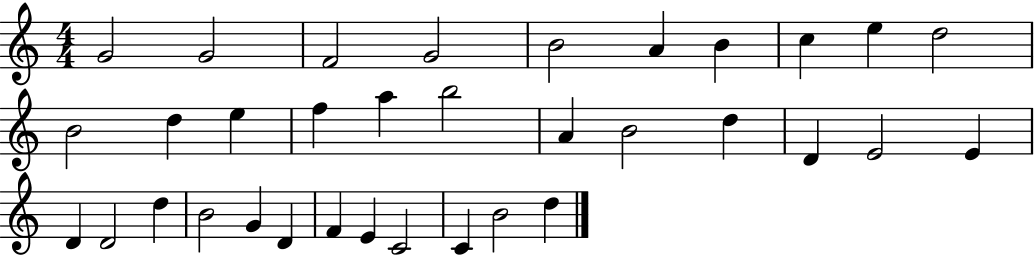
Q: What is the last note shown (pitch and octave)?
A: D5